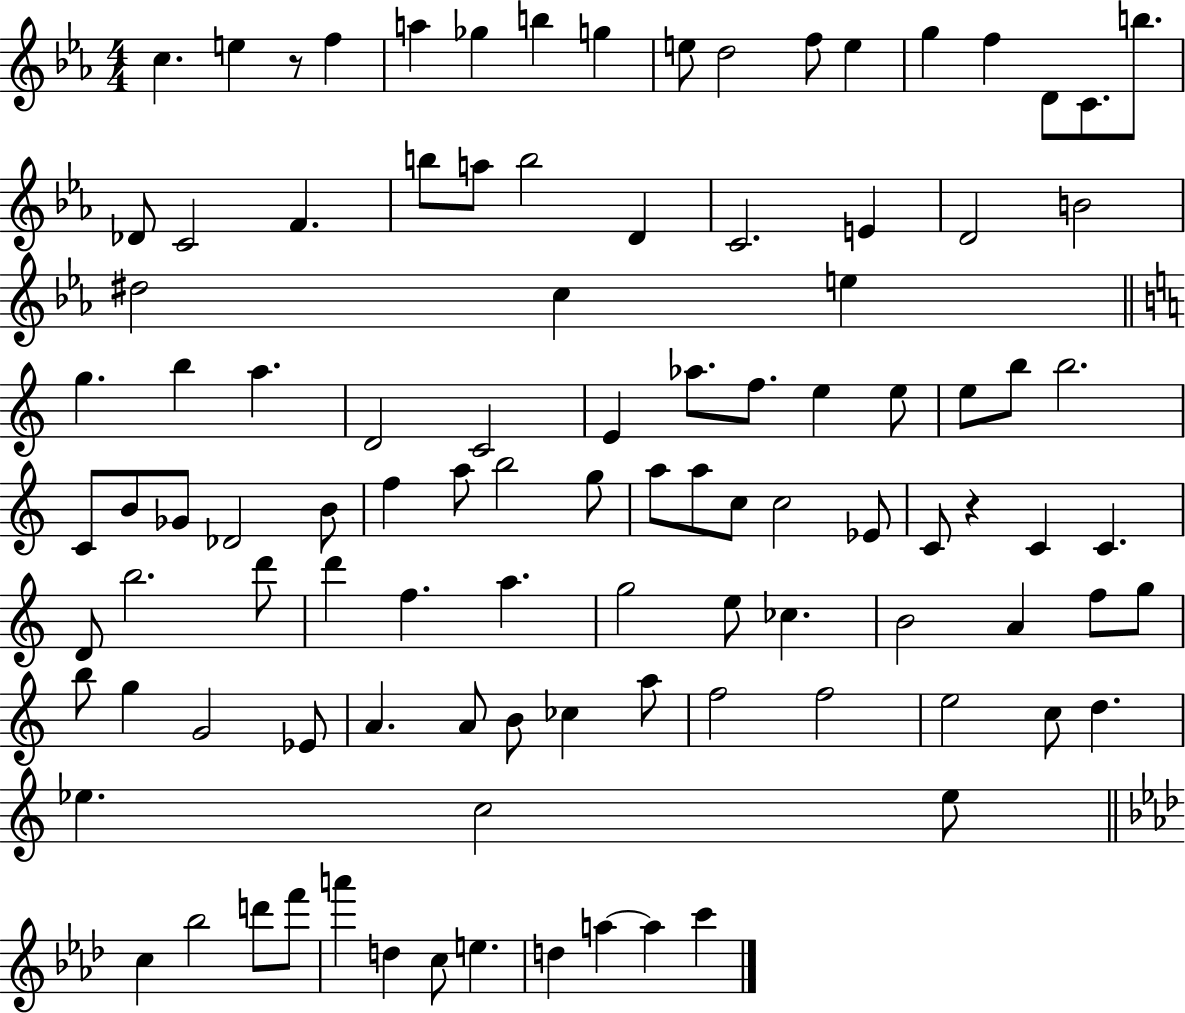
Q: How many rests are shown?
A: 2